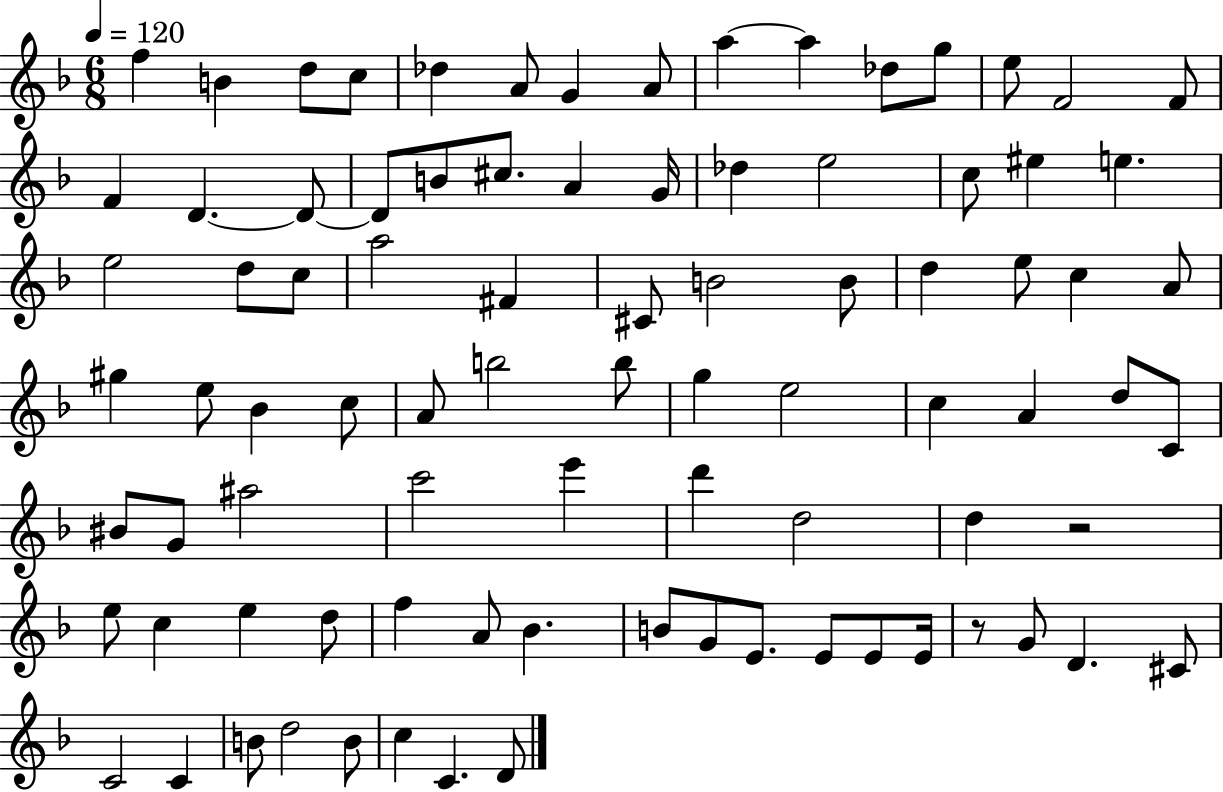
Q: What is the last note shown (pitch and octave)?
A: D4